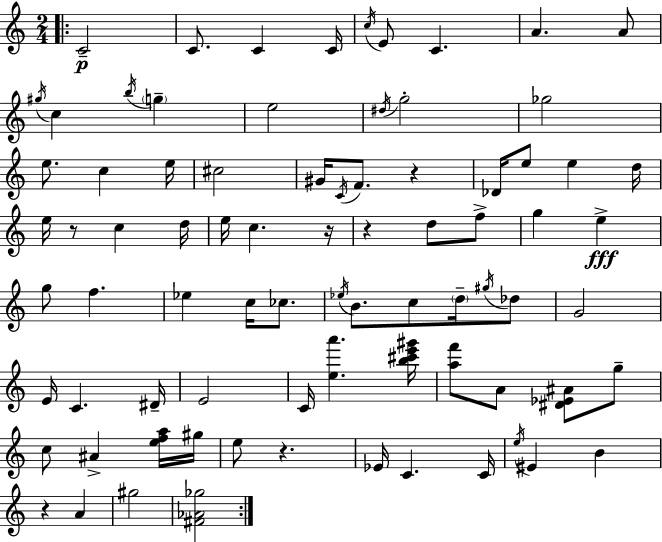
C4/h C4/e. C4/q C4/s {C5/s} E4/e C4/q. A4/q. A4/e {G#5/s} C5/q {B5/s} G5/q E5/h {D#5/s} G5/h Gb5/h E5/e. C5/q E5/s C#5/h G#4/s {C4/s} F4/e. R/q Db4/s E5/e E5/q D5/s E5/s R/e C5/q D5/s E5/s C5/q. R/s R/q D5/e F5/e G5/q E5/q G5/e F5/q. Eb5/q C5/s Cb5/e. {Eb5/s} B4/e. C5/e D5/s {G#5/s} Db5/e G4/h E4/s C4/q. D#4/s E4/h C4/s [E5,A6]/q. [B5,C#6,E6,G#6]/s [A5,F6]/e A4/e [D#4,Eb4,A#4]/e G5/e C5/e A#4/q [E5,F5,A5]/s G#5/s E5/e R/q. Eb4/s C4/q. C4/s {E5/s} E#4/q B4/q R/q A4/q G#5/h [F#4,Ab4,Gb5]/h